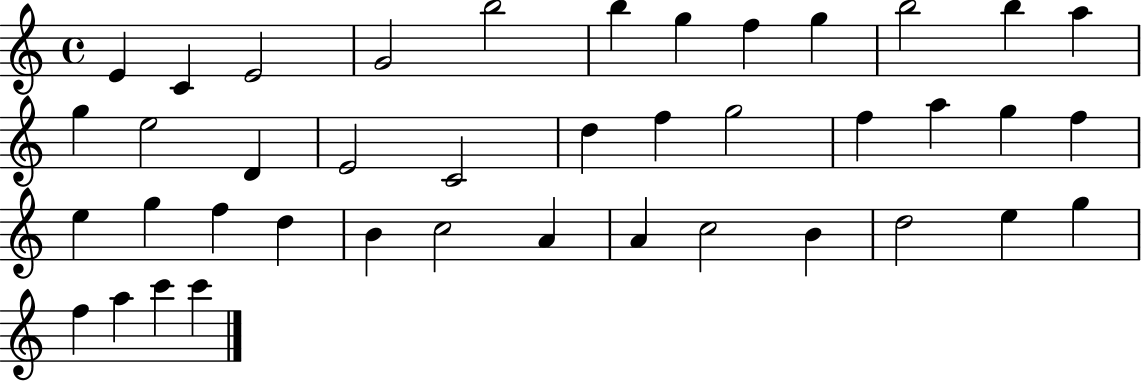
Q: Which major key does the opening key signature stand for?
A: C major